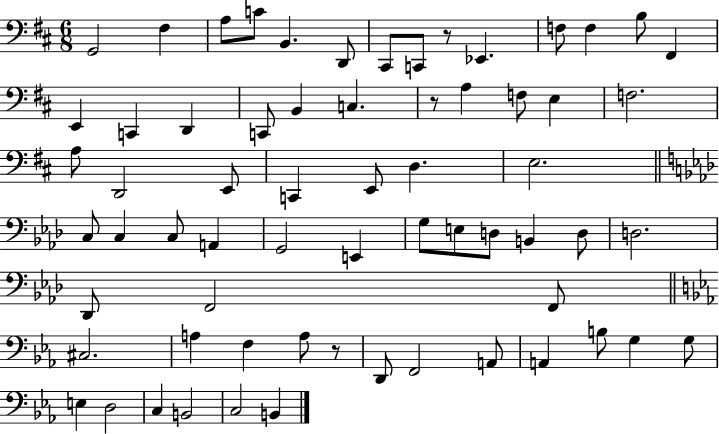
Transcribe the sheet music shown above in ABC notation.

X:1
T:
M:6/8
L:1/8
K:D clef=bass
G,,4 F,2 | A, =C B,,3 D,, | C,, =C,, z _E,,3 | =F, =F,2 B, ^F,,2 |
E,,2 =C,,2 D,,2 | =C,, B,,2 =C,3 | z A,2 =F, E,2 | =F,6 |
A, D,,4 E,, | =C,,2 E,, D,3 | E,6 ||
K:Ab clef=bass
C, C,2 C, =A,,2 | G,,4 =E,,2 | G, =E, =D, =B,,2 =D, | =D,6 |
D,, F,,4 F,, ||
K:Cm clef=bass
^C,6 | =A,2 F,2 =A, z | D,, F,,4 =A,, | =A,,2 =B, G,2 G, |
=E,2 D,4 | C,2 =B,,4 | C,4 =B,,2 |]